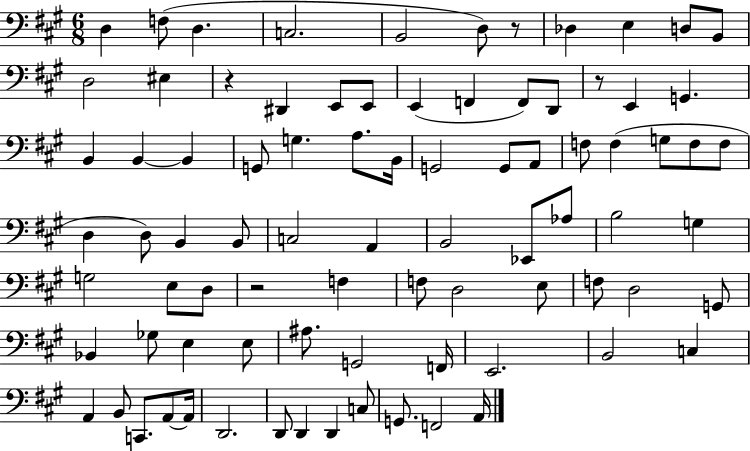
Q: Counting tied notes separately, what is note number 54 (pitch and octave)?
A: E3